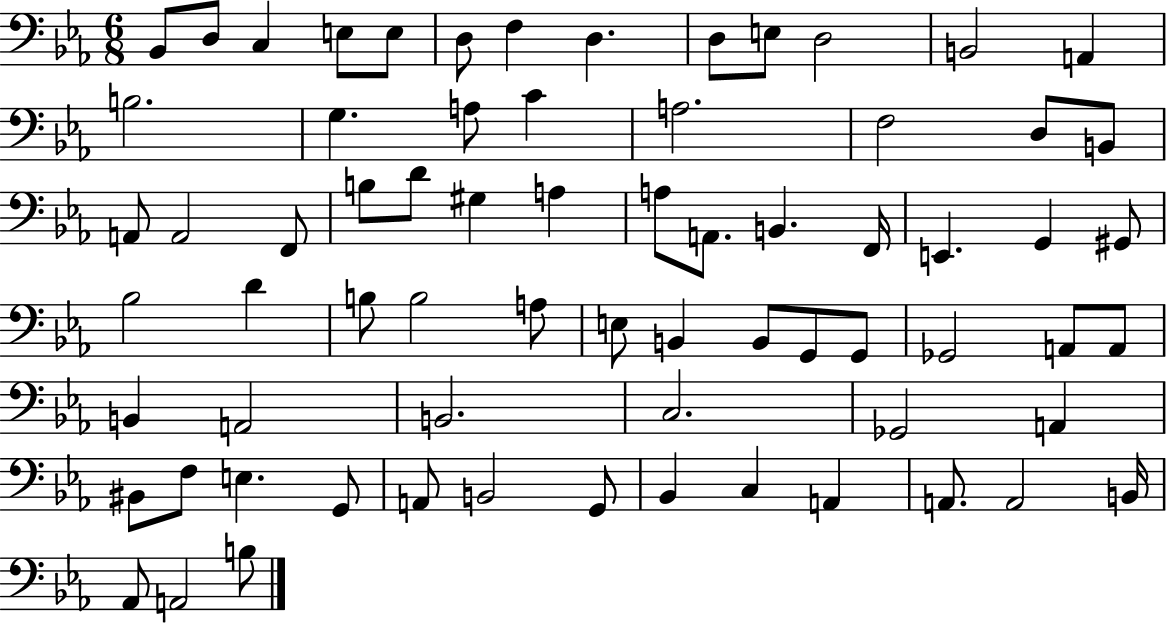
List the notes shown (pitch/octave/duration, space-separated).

Bb2/e D3/e C3/q E3/e E3/e D3/e F3/q D3/q. D3/e E3/e D3/h B2/h A2/q B3/h. G3/q. A3/e C4/q A3/h. F3/h D3/e B2/e A2/e A2/h F2/e B3/e D4/e G#3/q A3/q A3/e A2/e. B2/q. F2/s E2/q. G2/q G#2/e Bb3/h D4/q B3/e B3/h A3/e E3/e B2/q B2/e G2/e G2/e Gb2/h A2/e A2/e B2/q A2/h B2/h. C3/h. Gb2/h A2/q B#2/e F3/e E3/q. G2/e A2/e B2/h G2/e Bb2/q C3/q A2/q A2/e. A2/h B2/s Ab2/e A2/h B3/e